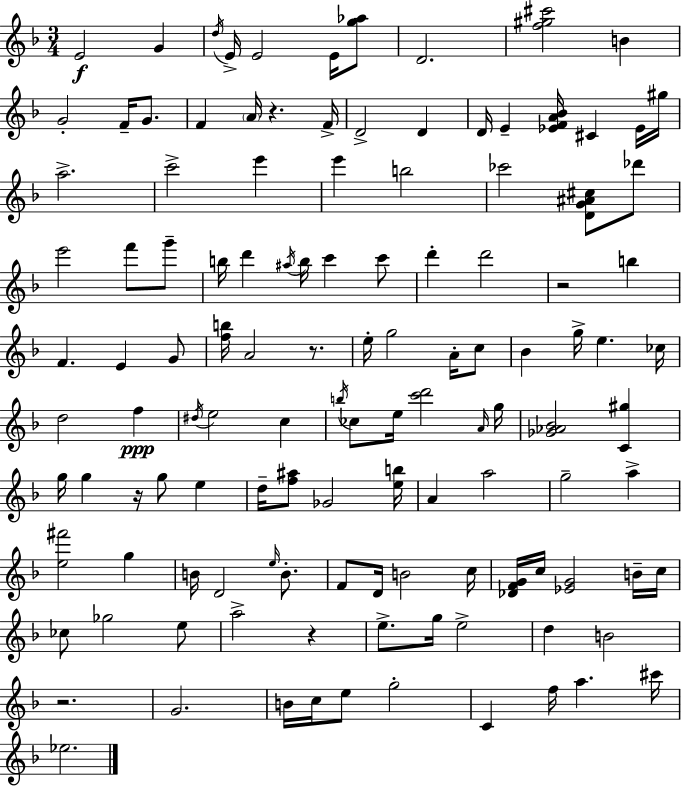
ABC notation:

X:1
T:
M:3/4
L:1/8
K:F
!f!E4 G2 | {/d/2} !accent!E/2 E4 E/2 [g_a] | D6 | [f^g^c']4 =B2 |
.G4 !tenuto!F/2 G3/2 | F2 A/2 z3 !accent!F/2 | !accent!D4 D2 | D/2 !tenuto!E2 [_EFAB]/2 ^C2 _E/2 ^g/2 |
!accent!a6 | !accent!c'4 e'2 | e'2 =b4 | _c'4 [DG^A^c] _d' |
e'4 f' !tenuto!g' | =b/2 d'2 {/^a/2} =b/2 c'2 c' | .d'2 d'4 | z4 =b2 |
F3 E2 G | [f=b]/2 A4 z3/2 | .e/2 g4 .A/2 c | B2 !accent!g/2 e3 _c/2 |
d4 !ppp!f2 | {/^d/2} e4 c2 | {/=b/2} _c e/2 [=c'd']4 {A/2} g/2 | [_G_AB]4 [C^g]2 |
g/2 g2 z/2 g e2 | !tenuto!d/2 [f^a] _G4 [e=b]/2 | A2 a4 | !tenuto!g4 !accent!a2 |
[e^f']4 g2 | =B/2 D4 {e/2} .=B3/2 | F D/2 =B4 c/2 | [_DFG]/2 c/2 [_EG]4 !tenuto!=B/2 c/2 |
_c _g4 e | !accent!a4 z2 | !accent!e3/2 g/2 !accent!e4 | d2 =B4 |
z6 | G6 | =B/2 c/2 e .g4 | C2 f/2 a3 ^c'/2 |
_e6 |]